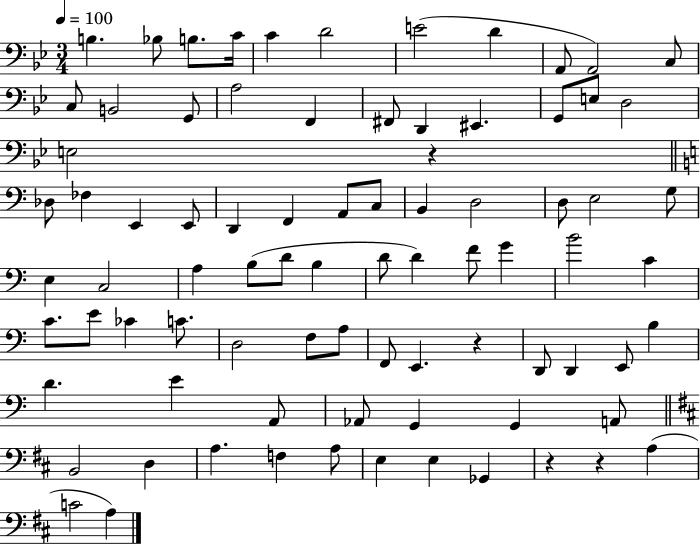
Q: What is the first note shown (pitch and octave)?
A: B3